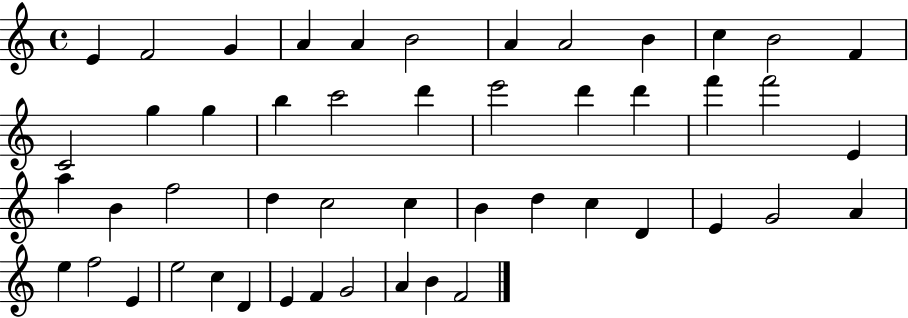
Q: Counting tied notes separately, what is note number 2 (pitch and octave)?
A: F4